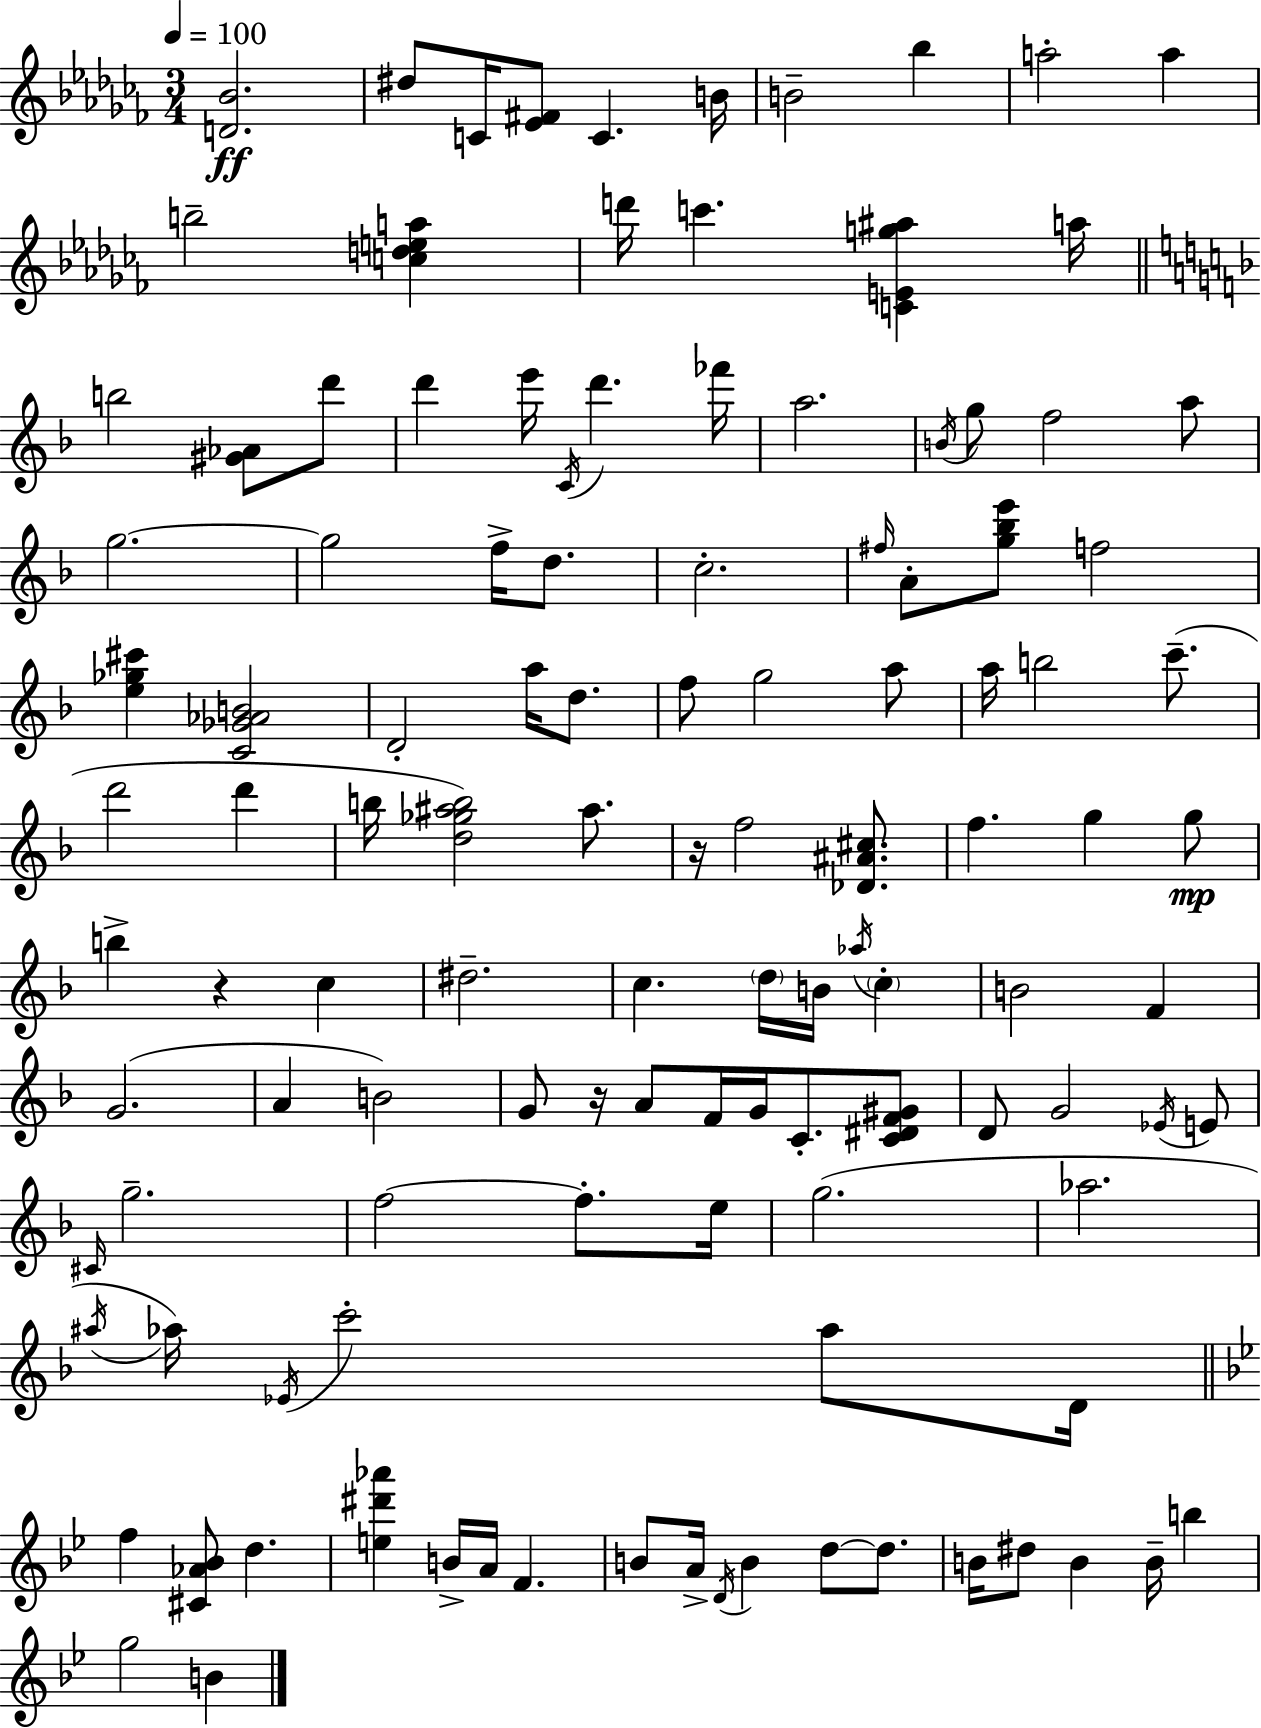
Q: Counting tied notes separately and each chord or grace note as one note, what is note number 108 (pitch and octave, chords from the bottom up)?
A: D5